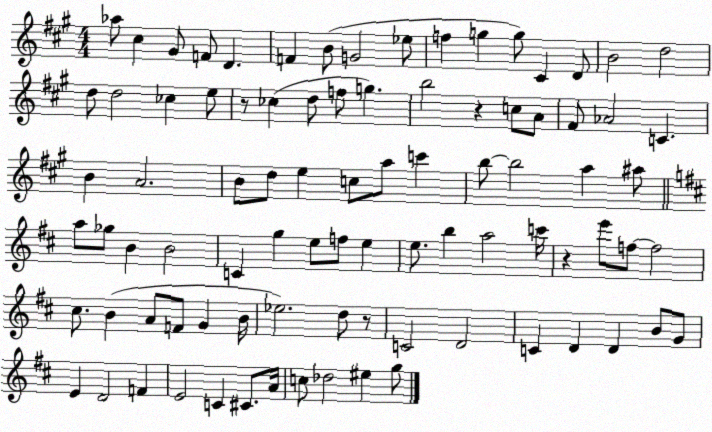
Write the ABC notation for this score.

X:1
T:
M:4/4
L:1/8
K:A
_a c2 G =F D3 | =F2 (B =G4 _e | =f2 =g2 =g) C2 D | B4 d4 |
d d4 _c2 e | z (_c2 d =f =g3) | b4 z2 =c A | F _A4 =C3 |
B2 A6 | B d e2 =c a =c'2 | b- b4 a2 ^a ||
K:D
a _g B2 B4 | =C2 g2 e =f e2 | e3/2 b2 a4 =c'/2 | z2 e' =f- =f4 |
c3/2 (B2 A =F G2 B/2 | _e6) d z | =C4 D4 | =C2 D2 D2 B G |
E2 D4 =F2 | E4 =C2 ^C3/2 A/2 | =c _d4 ^e2 g |]